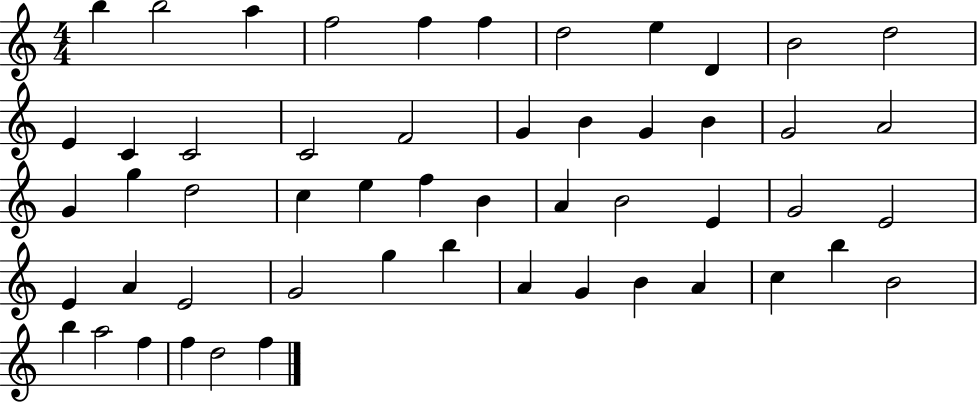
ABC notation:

X:1
T:
M:4/4
L:1/8
K:C
b2 b4 a2 | f4 f2 f2 | d4 e2 D2 | B4 d4 |
E2 C2 C4 | C4 F4 | G2 B2 G2 B2 | G4 A4 |
G2 g2 d4 | c2 e2 f2 B2 | A2 B4 E2 | G4 E4 |
E2 A2 E4 | G4 g2 b2 | A2 G2 B2 A2 | c2 b2 B4 |
b2 a4 f2 | f2 d4 f2 |]